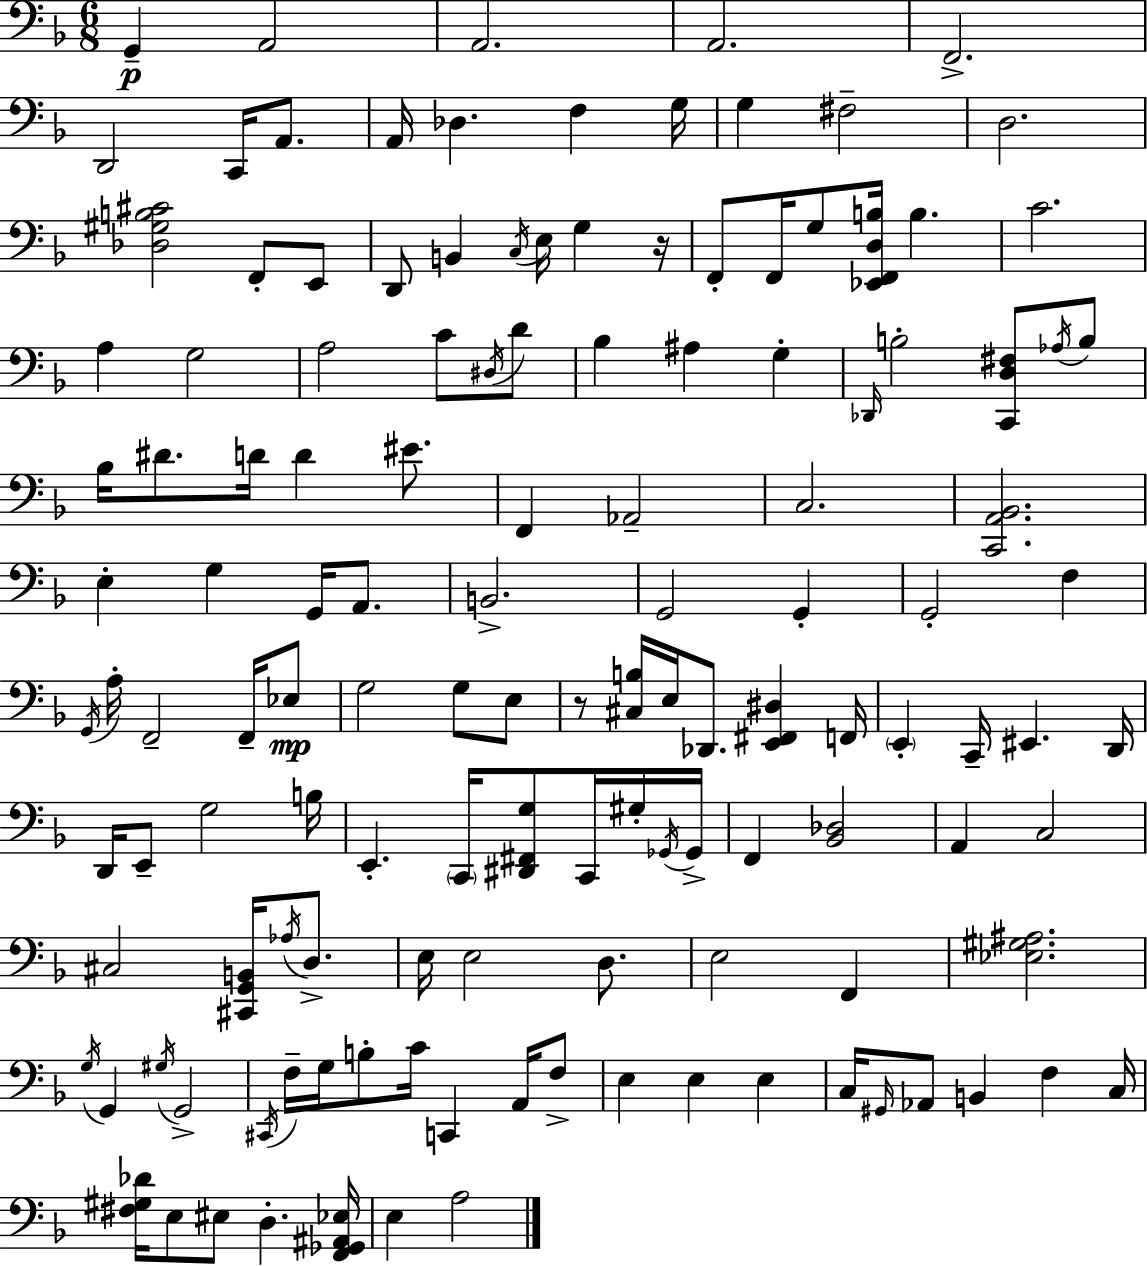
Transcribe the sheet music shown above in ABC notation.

X:1
T:
M:6/8
L:1/8
K:Dm clef=bass
!p!!tenuto!G,,2 A,,4 | A,,6 | A,,6 | !accent!F,,6 |
D,,4 C,,/2 A,,3/2 | A,,/2 _D,3 F,2 G,/2 | G,2 !tenuto!^F,4 | D,6 |
[_D,^G,=B,^C]4 .F,, E,, | D,, =B,,2 {/C,/2} E,/2 G,2 z/2 | .F,, F,,/2 G, [_E,,F,,D,=B,]/2 =B,3 | C6 |
A,2 G,4 | A,4 C {/^D,/2} =D | B,2 ^A,2 .G,2 | {_D,,/2} .=B,4 [C,,=D,^F,] {/_A,/2} =B, |
B,/2 ^D3/2 =D/2 =D2 ^E3/2 | F,,2 !tenuto!_A,,4 | C,6 | [C,,A,,B,,]6 |
.E,2 G,2 G,,/2 A,,3/2 | !accent!=B,,6 | G,,4 .G,,2 | .G,,4 F,2 |
{/G,,/2} .A,/2 !tenuto!F,,4 !tenuto!F,,/2 !mp!_E, | G,4 G, E, | z [^C,=B,]/2 E,/2 _D,,3/2 [E,,^F,,^D,]2 =F,,/2 | .E,,2 !tenuto!C,,/2 ^E,,3 D,,/2 |
D,,/2 !tenuto!E,, G,4 =B,/2 | .E,,3 C,,/2 [^D,,^F,,G,] C,,/2 .^G,/2 {/_G,,/2} !accent!_G,,/2 | F,,2 [B,,_D,]4 | A,,2 C,4 |
^C,4 [^C,,G,,=B,,]/2 {/_A,/2} !accent!D,3/2 | E,/2 E,4 D,3/2 | E,4 F,,2 | [_E,^G,^A,]6 |
{/G,/2} G,,2 {/^G,/2} !accent!=G,,4 | {/^C,,/2} !tenuto!F,/2 G,/2 .=B, =C/2 =C,,2 A,,/2 !accent!F, | E,2 E,2 E,2 | C,/2 {^G,,/2} _A,, =B,,2 F,2 C,/2 |
[^F,^G,_D]/2 E, ^E, .=D,3 [=F,,_G,,^A,,_E,]/2 | E,2 A,4 |]